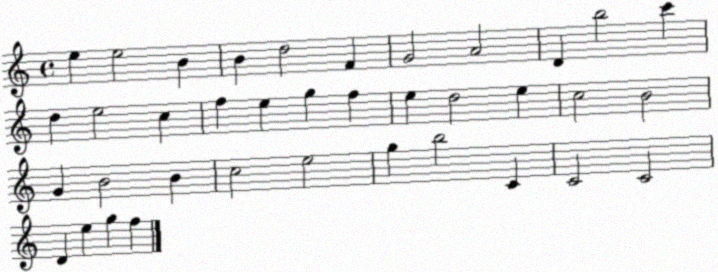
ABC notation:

X:1
T:
M:C
L:1/8
K:C
e2 e4 B2 | B2 d4 F2 | G4 A4 | D2 b4 c'2 |
d2 e4 c2 | f2 e2 g2 f2 | e2 d4 e2 | c4 B4 |
G2 B4 B2 | c4 e4 | g2 b4 C2 | C4 C4 |
D2 e2 g2 f2 |]